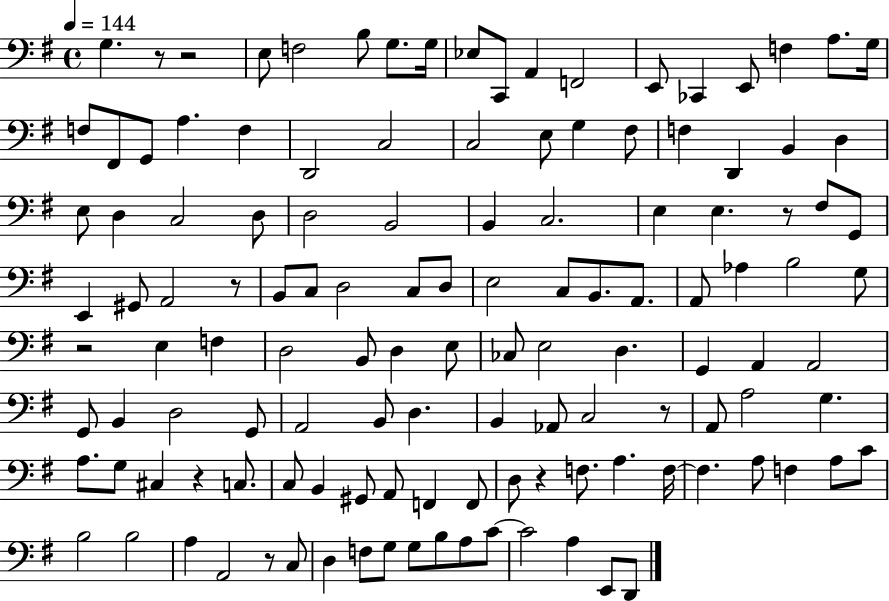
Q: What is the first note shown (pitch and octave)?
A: G3